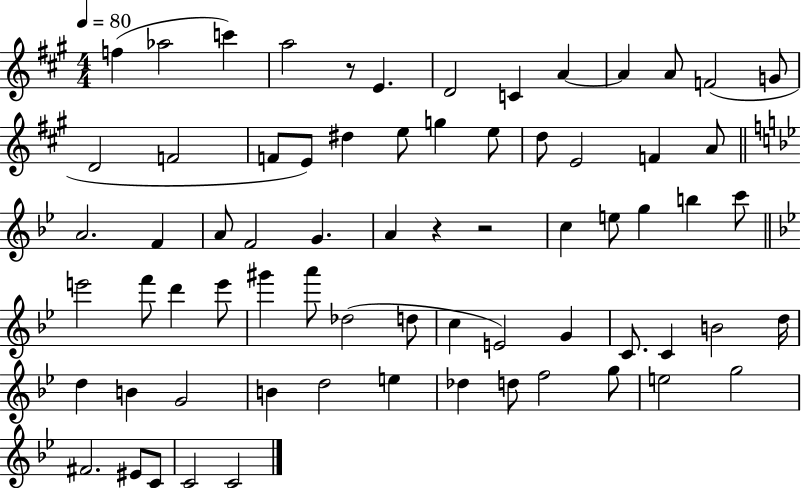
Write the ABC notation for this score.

X:1
T:
M:4/4
L:1/8
Q:1/4=80
K:A
(=f2 _a4 =c'2) | a4 z E3 | D4 =C2 A2- | A2 A (=F4 =G |
D4 =F4 | =F E) ^d2 e =g2 e | d E4 =F2 A ||
K:Bb
A6 F2 | A F4 G3 | A2 z2 z4 | c2 =e g2 =b2 c' ||
K:Gm
=e'4 f' d'2 =e' | ^g'2 a' (_d4 =d | c2 =E4) G2 | C3/2 C2 =B4 d/2 |
d2 =B2 G4 | =B2 d4 =e2 | _d2 =d f4 g | =e4 g4 |
^F6 ^E C | C4 C4 |]